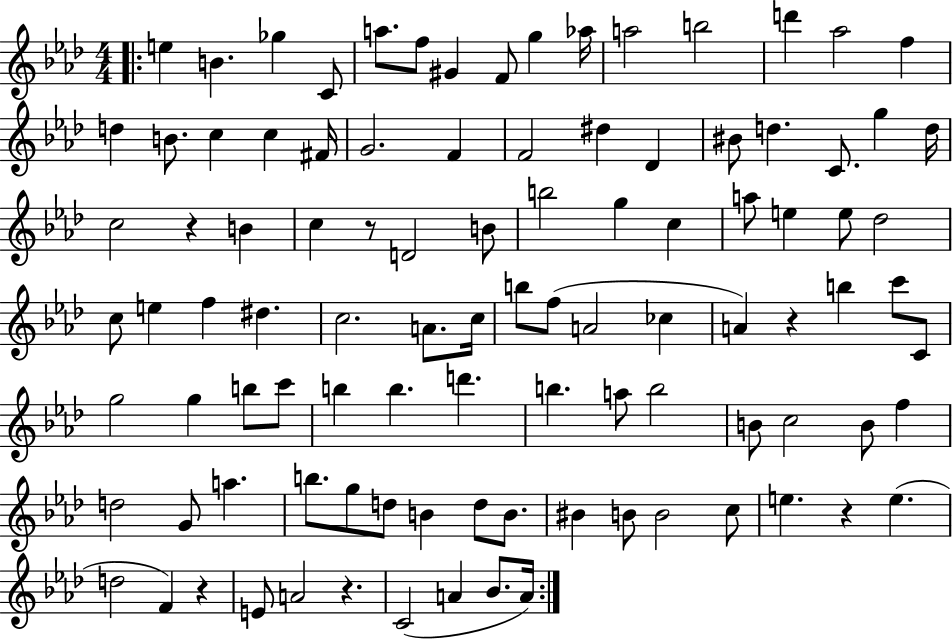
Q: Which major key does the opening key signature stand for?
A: Ab major